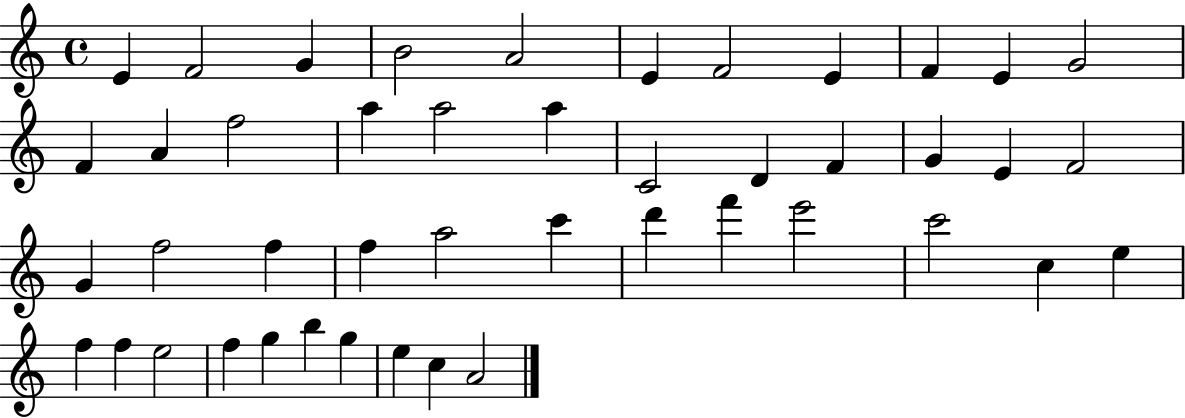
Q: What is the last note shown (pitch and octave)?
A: A4